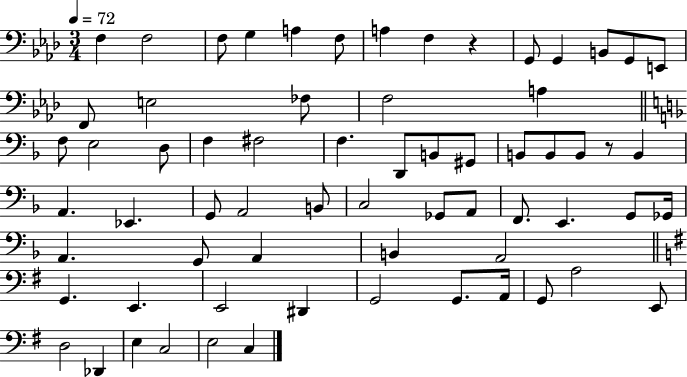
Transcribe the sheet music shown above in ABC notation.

X:1
T:
M:3/4
L:1/8
Q:1/4=72
K:Ab clef=bass
F,2 F,4 | F, G,2 =A,2 F, | =A,2 F,2 z2 | G,, G,,2 =B,, G,, =E,, |
F,, =E,4 _F, | F,4 =A,2 ||
K:Dm clef=bass
F, E,4 D, | F,2 ^F,4 | F,3 D,, =B,, ^G,, | =B,, =B,, =B,, z =B,,2 |
A,,3 _E,,3 | G,, A,,4 =B,, | C,4 _G,, A,, | F,,3/2 E,,3 G,, _G,,/2 |
A,,3 G,, A,,2 | =B,,2 A,,4 ||
K:G clef=bass
G,,3 E,,3 | E,,4 ^D,,2 | G,,4 G,,3/2 A,,/2 | G,, A,4 E,, |
D,4 _D,,2 | E,2 C,4 | E,4 C,2 |]